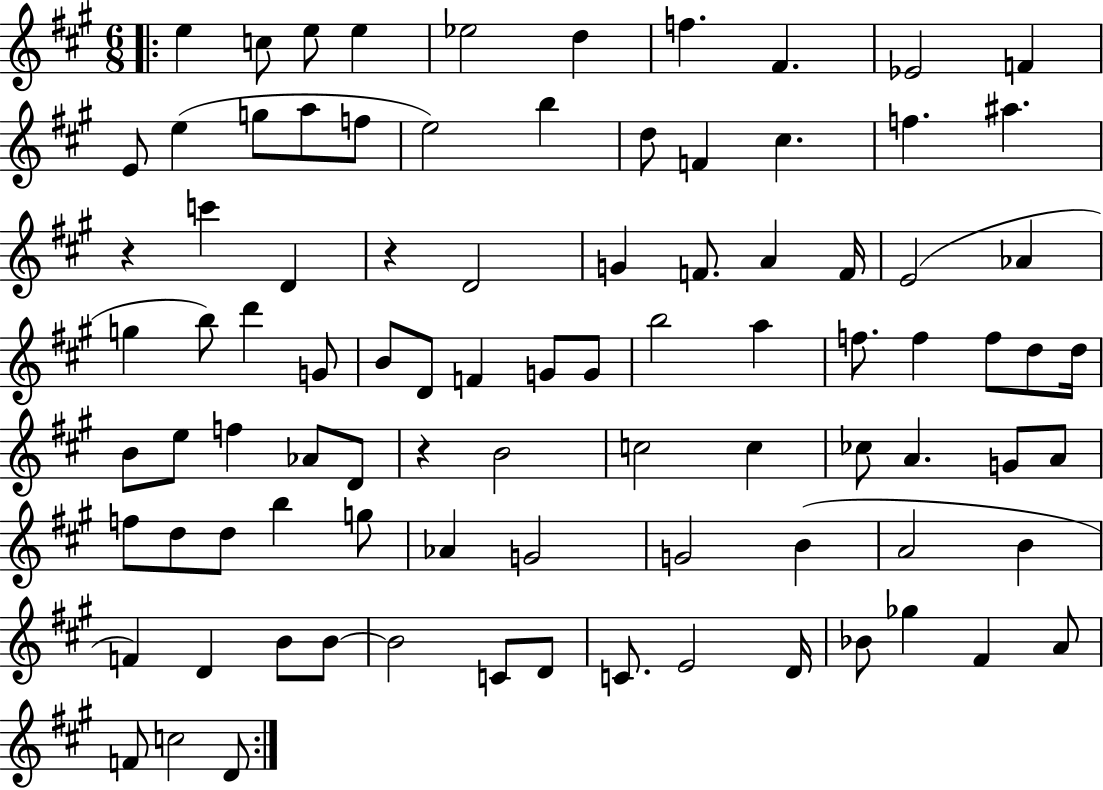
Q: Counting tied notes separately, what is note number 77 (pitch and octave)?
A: D4